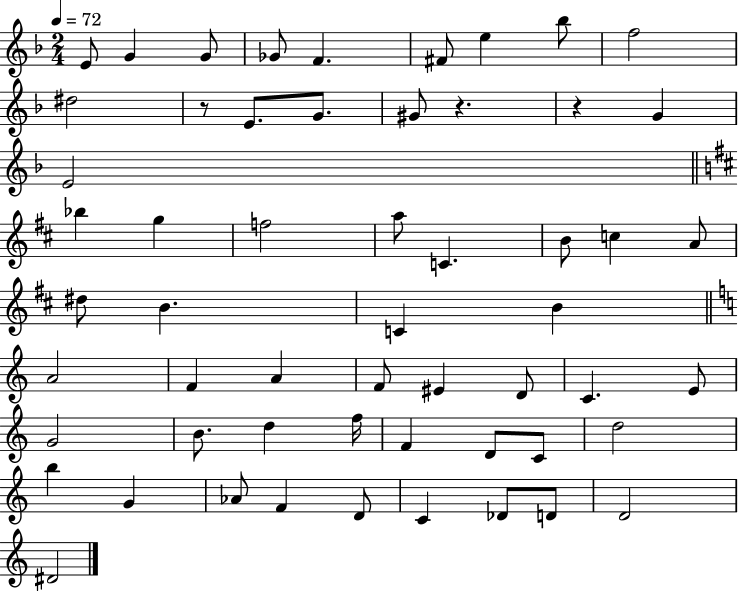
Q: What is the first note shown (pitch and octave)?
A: E4